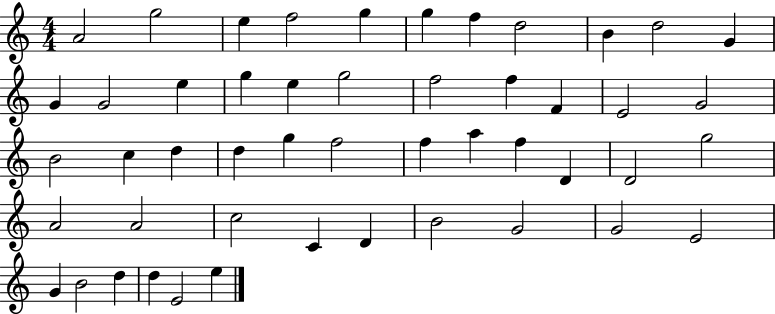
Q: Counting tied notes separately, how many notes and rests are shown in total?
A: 49